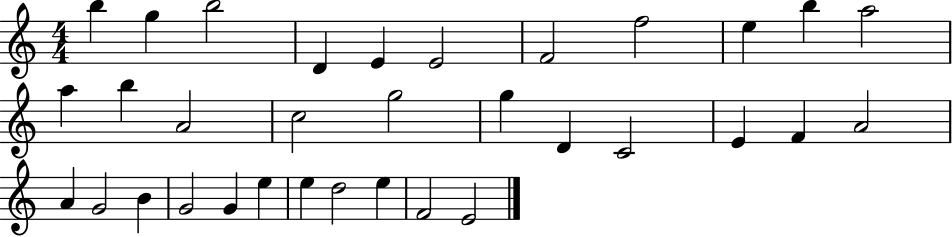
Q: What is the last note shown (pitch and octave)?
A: E4